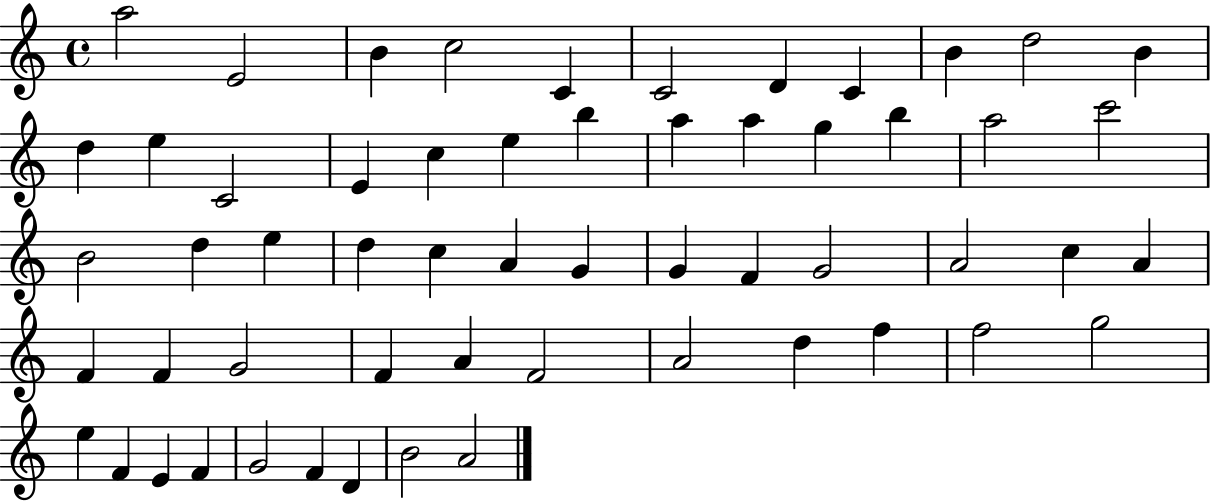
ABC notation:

X:1
T:
M:C
L:1/8
K:C
a4 E4 | B2 c4 C2 | C4 D2 C2 | B2 d4 B2 |
d2 e2 C4 | E2 c2 e2 b2 | a2 a2 g2 b2 | a4 c'4 |
B4 d2 e2 | d2 c2 A2 G2 | G2 F2 G4 | A4 c2 A2 |
F2 F2 G4 | F2 A2 F4 | A4 d2 f2 | f4 g4 |
e2 F2 E2 F2 | G4 F2 D2 | B4 A4 |]